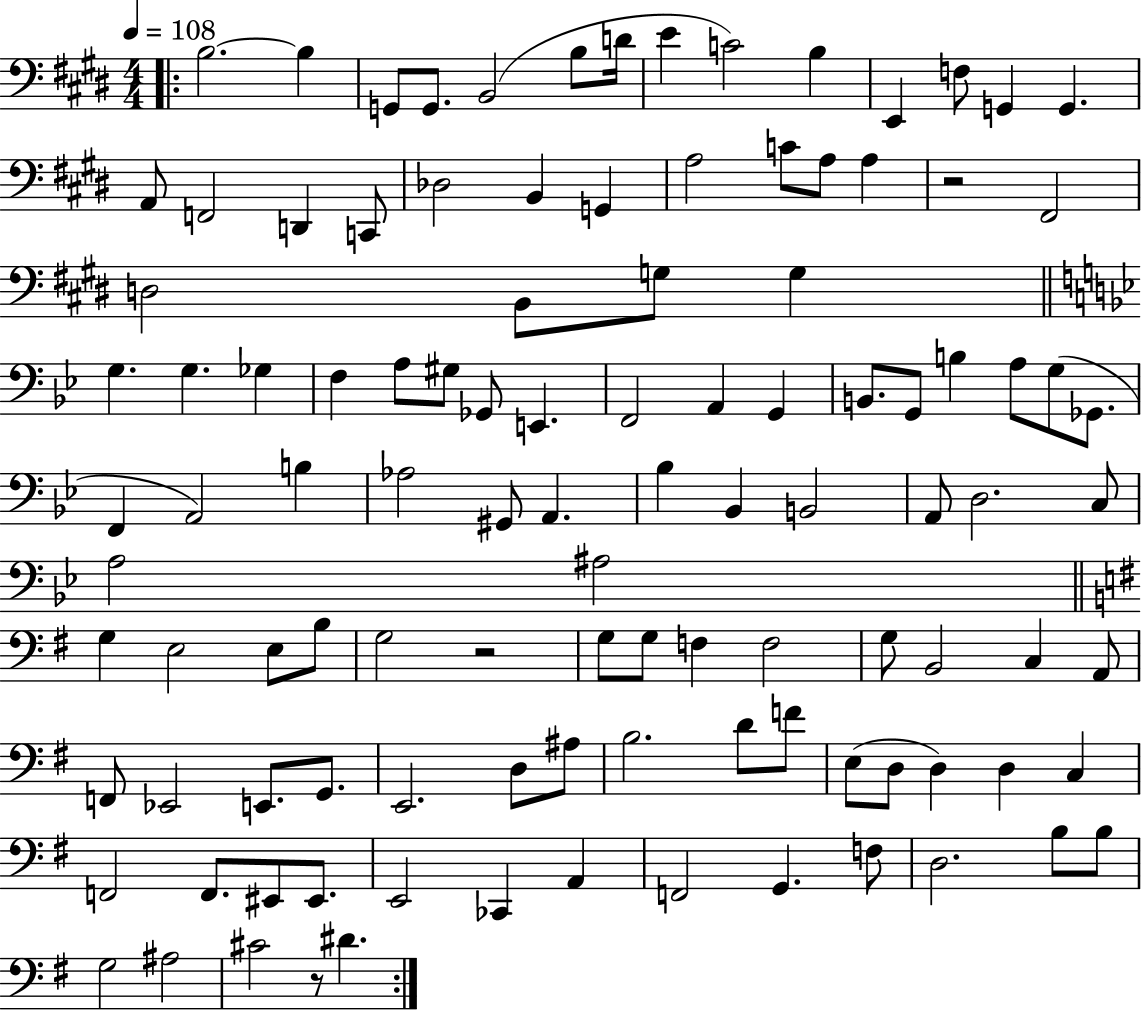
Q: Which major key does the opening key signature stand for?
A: E major